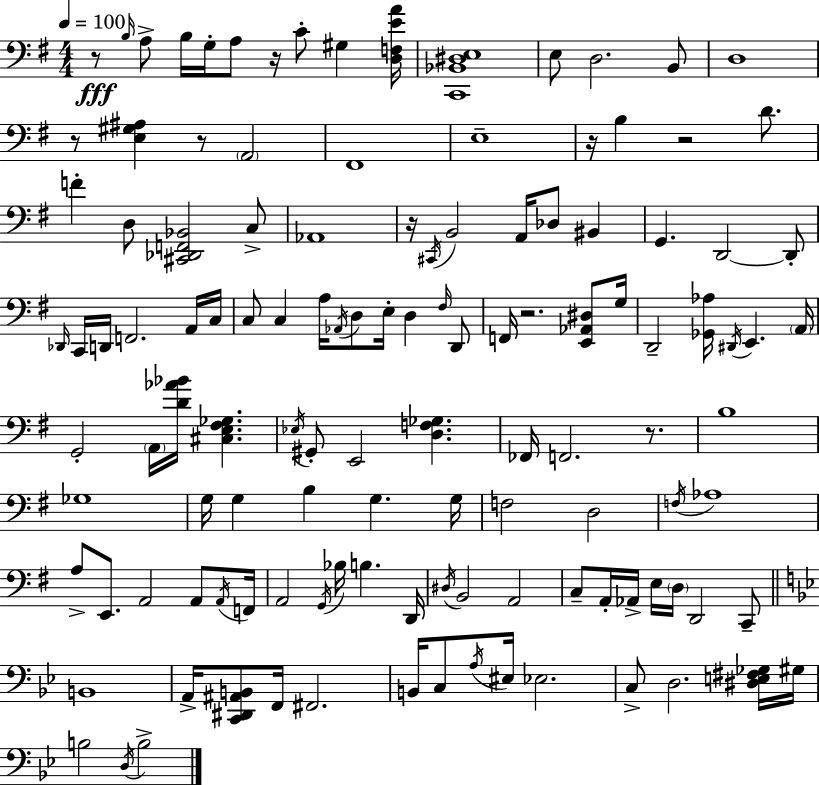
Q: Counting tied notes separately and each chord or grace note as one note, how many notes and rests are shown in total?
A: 123